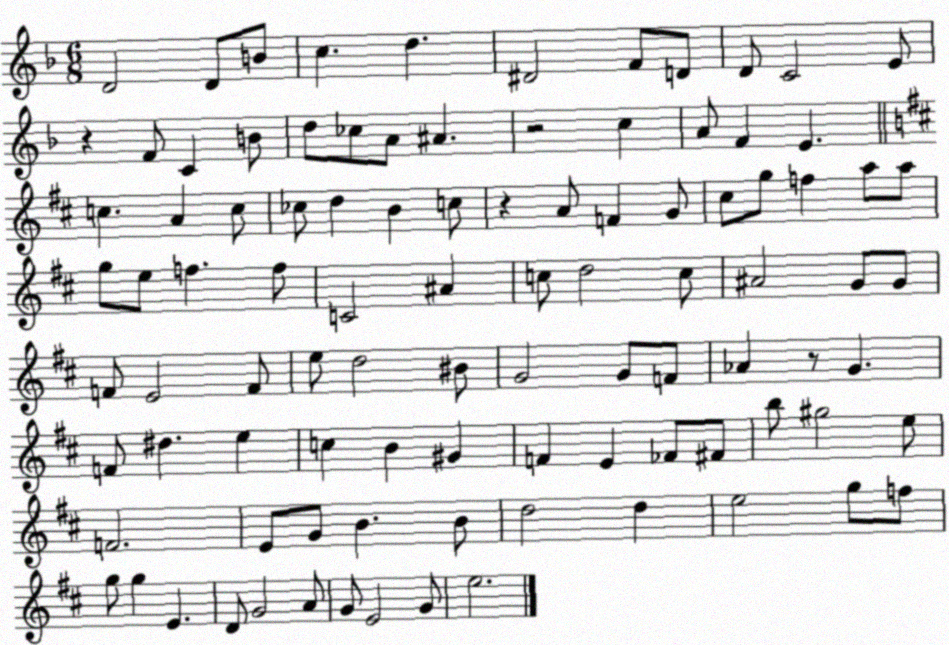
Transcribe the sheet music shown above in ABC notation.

X:1
T:
M:6/8
L:1/8
K:F
D4 D =B | c3 d3 | ^D4 F =D | D C4 E |
z2 F C2 =B | d _c A ^A3 | z4 c2 | A F2 E3 ||
K:D
=c3 A2 =c | _c d2 B2 =c | z2 A =F2 G | c g =f2 a a |
g e =f3 =f | =C4 ^A2 | =c d4 =c | ^A4 G G |
=F E4 =F | e d4 ^B | G4 G =F | _A2 z G3 |
=F ^d3 e2 | =c2 B2 ^G2 | =F2 E2 _F ^F | b ^g4 e |
=F6 | E G B3 B | d4 d2 | e4 g =f |
g g2 E3 | D G4 A | G E4 G | e6 |]